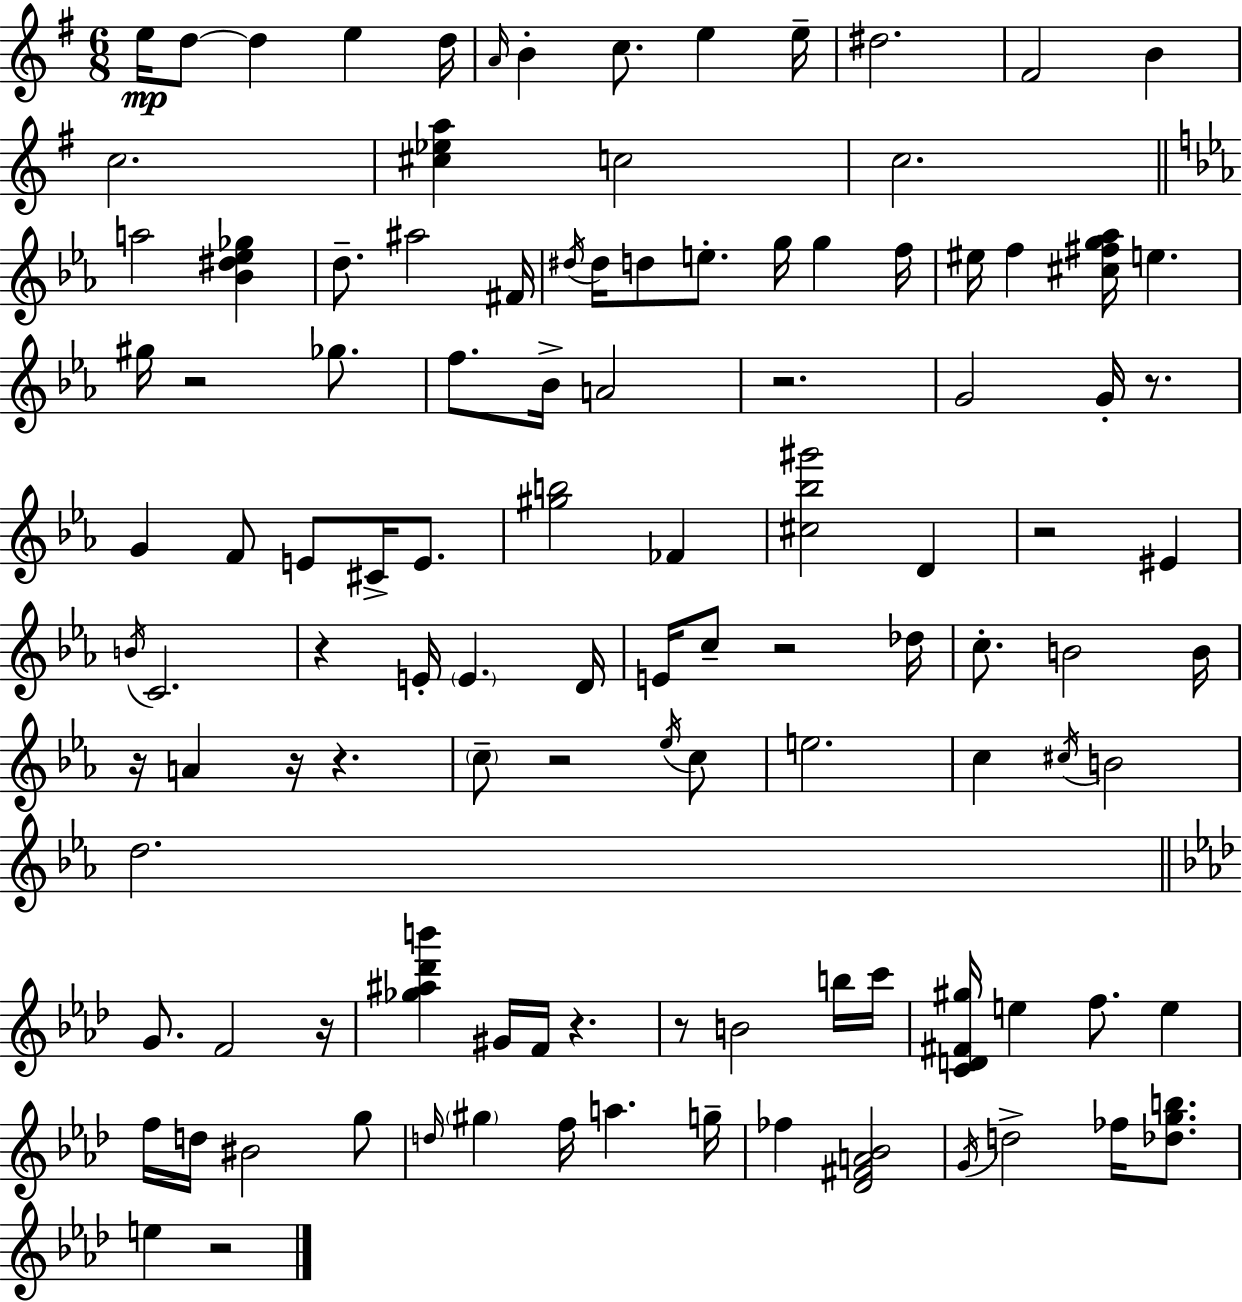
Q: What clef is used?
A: treble